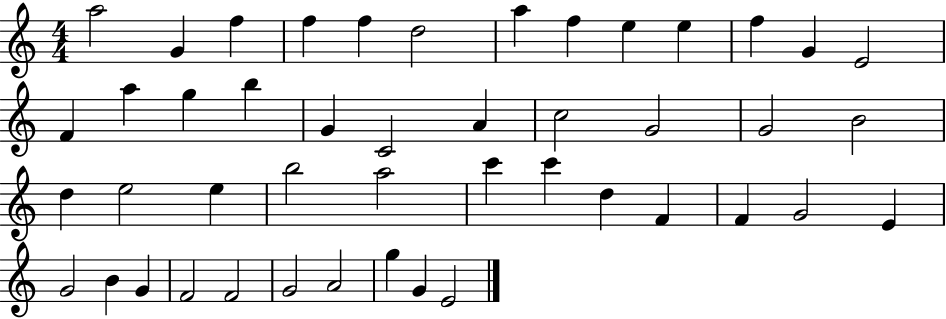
X:1
T:
M:4/4
L:1/8
K:C
a4 G2 f2 | f2 f2 d4 | a2 f2 e2 e2 | f2 G2 E4 |
F2 a2 g2 b2 | G2 C4 A2 | c4 G4 | G4 B4 |
d2 e4 e2 | b4 a4 | c'2 c'2 d2 F2 | F2 G4 E2 |
G4 B2 G2 | F4 F4 | G4 A4 | g2 G2 E4 |]